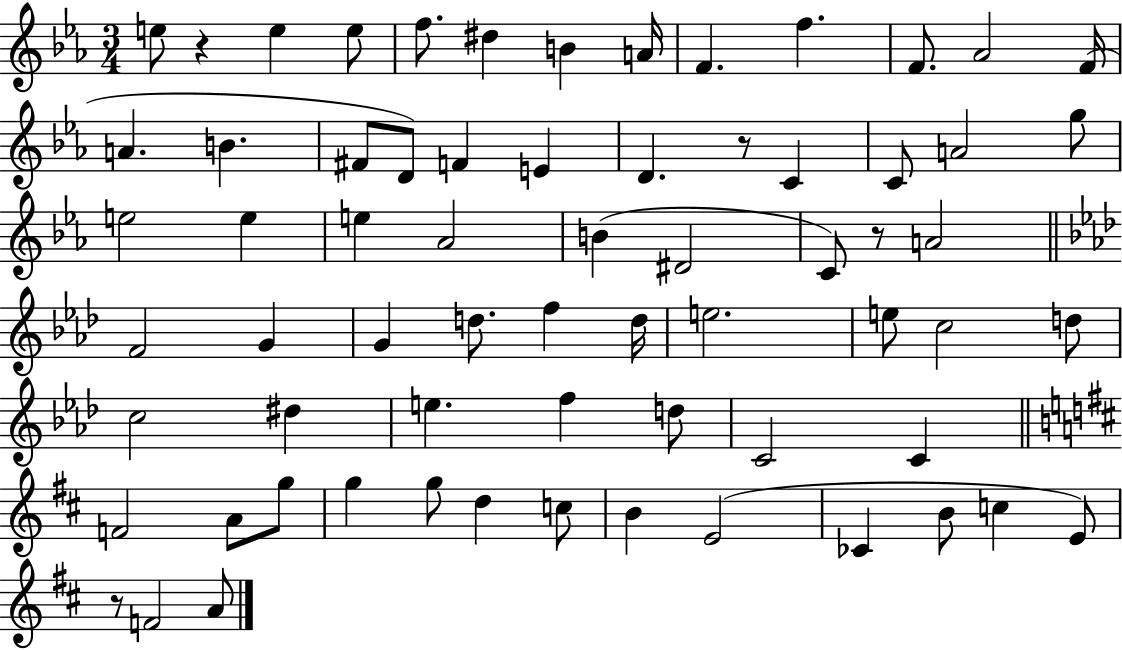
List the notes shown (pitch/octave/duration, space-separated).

E5/e R/q E5/q E5/e F5/e. D#5/q B4/q A4/s F4/q. F5/q. F4/e. Ab4/h F4/s A4/q. B4/q. F#4/e D4/e F4/q E4/q D4/q. R/e C4/q C4/e A4/h G5/e E5/h E5/q E5/q Ab4/h B4/q D#4/h C4/e R/e A4/h F4/h G4/q G4/q D5/e. F5/q D5/s E5/h. E5/e C5/h D5/e C5/h D#5/q E5/q. F5/q D5/e C4/h C4/q F4/h A4/e G5/e G5/q G5/e D5/q C5/e B4/q E4/h Cb4/q B4/e C5/q E4/e R/e F4/h A4/e